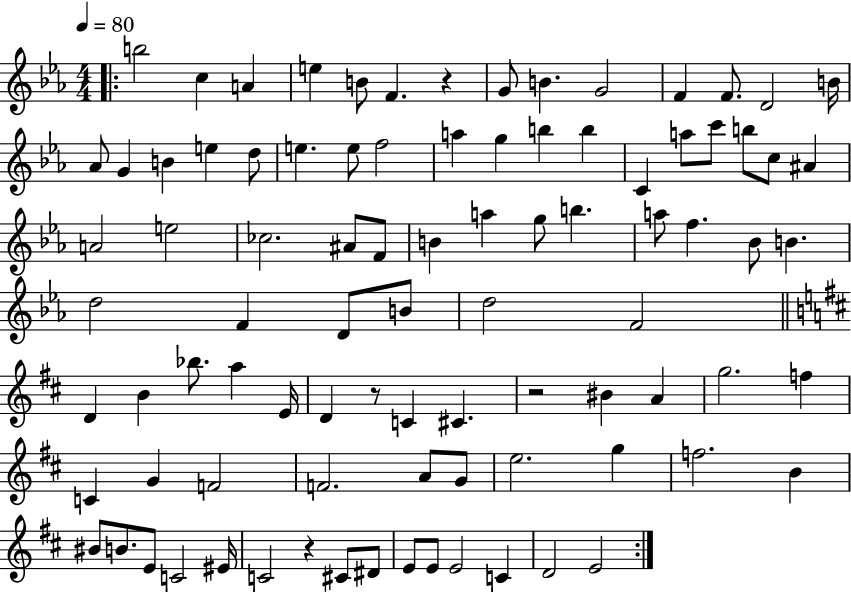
B5/h C5/q A4/q E5/q B4/e F4/q. R/q G4/e B4/q. G4/h F4/q F4/e. D4/h B4/s Ab4/e G4/q B4/q E5/q D5/e E5/q. E5/e F5/h A5/q G5/q B5/q B5/q C4/q A5/e C6/e B5/e C5/e A#4/q A4/h E5/h Cb5/h. A#4/e F4/e B4/q A5/q G5/e B5/q. A5/e F5/q. Bb4/e B4/q. D5/h F4/q D4/e B4/e D5/h F4/h D4/q B4/q Bb5/e. A5/q E4/s D4/q R/e C4/q C#4/q. R/h B#4/q A4/q G5/h. F5/q C4/q G4/q F4/h F4/h. A4/e G4/e E5/h. G5/q F5/h. B4/q B#4/e B4/e. E4/e C4/h E#4/s C4/h R/q C#4/e D#4/e E4/e E4/e E4/h C4/q D4/h E4/h